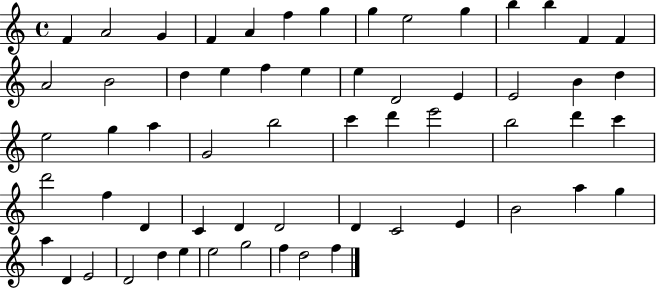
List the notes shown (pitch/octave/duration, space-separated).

F4/q A4/h G4/q F4/q A4/q F5/q G5/q G5/q E5/h G5/q B5/q B5/q F4/q F4/q A4/h B4/h D5/q E5/q F5/q E5/q E5/q D4/h E4/q E4/h B4/q D5/q E5/h G5/q A5/q G4/h B5/h C6/q D6/q E6/h B5/h D6/q C6/q D6/h F5/q D4/q C4/q D4/q D4/h D4/q C4/h E4/q B4/h A5/q G5/q A5/q D4/q E4/h D4/h D5/q E5/q E5/h G5/h F5/q D5/h F5/q